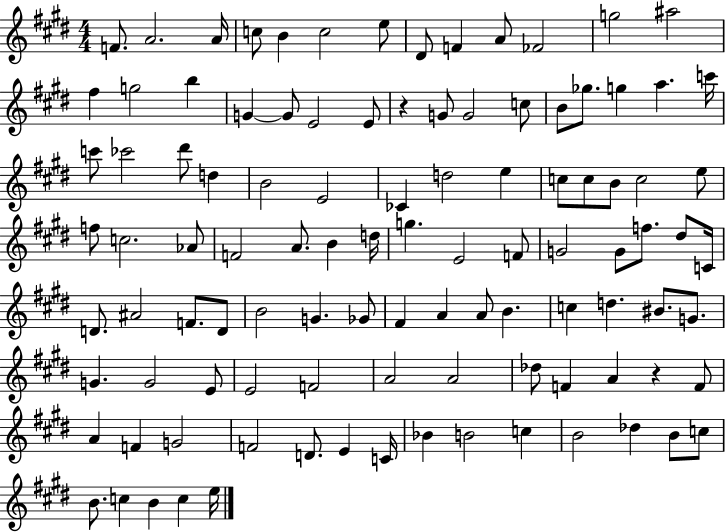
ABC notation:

X:1
T:
M:4/4
L:1/8
K:E
=F3/2 A6 A/2 | =c B2 =c4 e | D =F2 A _F4 | =g4 ^a4 |
f2 =g4 b2 | =G2- =G E4 E | z2 =G =G4 =c | B _g3/2 =g2 a3 =c'/2 |
=c' _c'4 d' =d2 | B4 E4 | _C2 =d4 e2 | =c =c B =c4 e |
=f =c6 _A | =F4 A3/2 B2 =d/2 | =g3 E4 =F | =G4 =G =f3/2 d =C/2 |
=D3/2 ^A4 =F3/2 =D | B4 =G3 _G | F2 A2 A B3 | =c2 =d3 ^B3/2 =G3/2 |
=G3 =G4 E | E4 =F4 | A4 A4 | _d =F2 A2 z2 =F |
A2 =F2 =G4 | =F4 =D3/2 E2 =C/2 | _B2 =B4 =c2 | B4 _d2 B =c |
B3/2 =c2 B2 =c2 e/2 |]